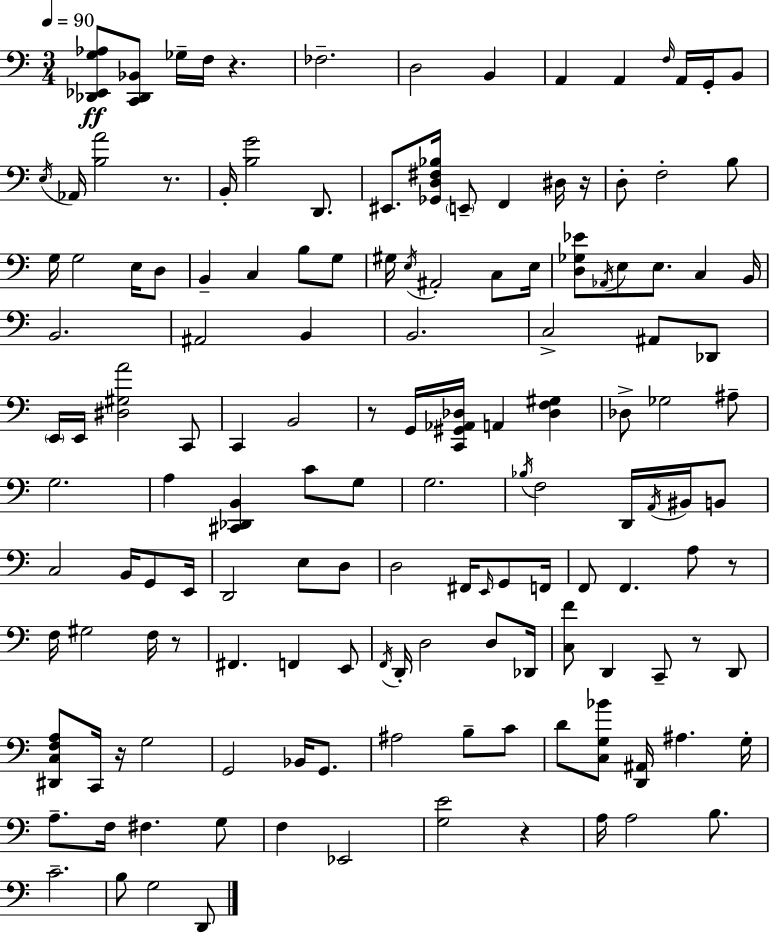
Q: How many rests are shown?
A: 9